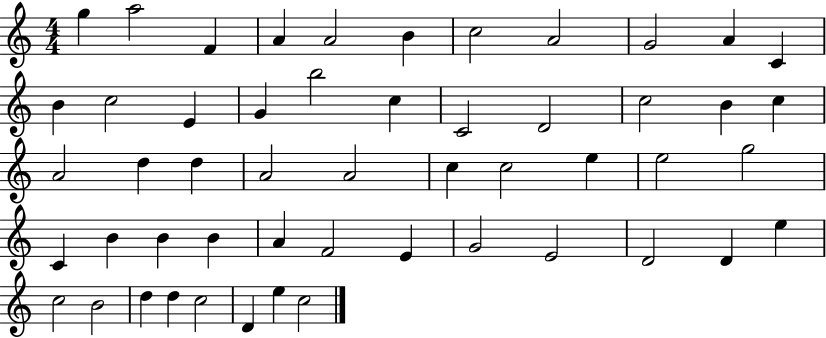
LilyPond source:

{
  \clef treble
  \numericTimeSignature
  \time 4/4
  \key c \major
  g''4 a''2 f'4 | a'4 a'2 b'4 | c''2 a'2 | g'2 a'4 c'4 | \break b'4 c''2 e'4 | g'4 b''2 c''4 | c'2 d'2 | c''2 b'4 c''4 | \break a'2 d''4 d''4 | a'2 a'2 | c''4 c''2 e''4 | e''2 g''2 | \break c'4 b'4 b'4 b'4 | a'4 f'2 e'4 | g'2 e'2 | d'2 d'4 e''4 | \break c''2 b'2 | d''4 d''4 c''2 | d'4 e''4 c''2 | \bar "|."
}